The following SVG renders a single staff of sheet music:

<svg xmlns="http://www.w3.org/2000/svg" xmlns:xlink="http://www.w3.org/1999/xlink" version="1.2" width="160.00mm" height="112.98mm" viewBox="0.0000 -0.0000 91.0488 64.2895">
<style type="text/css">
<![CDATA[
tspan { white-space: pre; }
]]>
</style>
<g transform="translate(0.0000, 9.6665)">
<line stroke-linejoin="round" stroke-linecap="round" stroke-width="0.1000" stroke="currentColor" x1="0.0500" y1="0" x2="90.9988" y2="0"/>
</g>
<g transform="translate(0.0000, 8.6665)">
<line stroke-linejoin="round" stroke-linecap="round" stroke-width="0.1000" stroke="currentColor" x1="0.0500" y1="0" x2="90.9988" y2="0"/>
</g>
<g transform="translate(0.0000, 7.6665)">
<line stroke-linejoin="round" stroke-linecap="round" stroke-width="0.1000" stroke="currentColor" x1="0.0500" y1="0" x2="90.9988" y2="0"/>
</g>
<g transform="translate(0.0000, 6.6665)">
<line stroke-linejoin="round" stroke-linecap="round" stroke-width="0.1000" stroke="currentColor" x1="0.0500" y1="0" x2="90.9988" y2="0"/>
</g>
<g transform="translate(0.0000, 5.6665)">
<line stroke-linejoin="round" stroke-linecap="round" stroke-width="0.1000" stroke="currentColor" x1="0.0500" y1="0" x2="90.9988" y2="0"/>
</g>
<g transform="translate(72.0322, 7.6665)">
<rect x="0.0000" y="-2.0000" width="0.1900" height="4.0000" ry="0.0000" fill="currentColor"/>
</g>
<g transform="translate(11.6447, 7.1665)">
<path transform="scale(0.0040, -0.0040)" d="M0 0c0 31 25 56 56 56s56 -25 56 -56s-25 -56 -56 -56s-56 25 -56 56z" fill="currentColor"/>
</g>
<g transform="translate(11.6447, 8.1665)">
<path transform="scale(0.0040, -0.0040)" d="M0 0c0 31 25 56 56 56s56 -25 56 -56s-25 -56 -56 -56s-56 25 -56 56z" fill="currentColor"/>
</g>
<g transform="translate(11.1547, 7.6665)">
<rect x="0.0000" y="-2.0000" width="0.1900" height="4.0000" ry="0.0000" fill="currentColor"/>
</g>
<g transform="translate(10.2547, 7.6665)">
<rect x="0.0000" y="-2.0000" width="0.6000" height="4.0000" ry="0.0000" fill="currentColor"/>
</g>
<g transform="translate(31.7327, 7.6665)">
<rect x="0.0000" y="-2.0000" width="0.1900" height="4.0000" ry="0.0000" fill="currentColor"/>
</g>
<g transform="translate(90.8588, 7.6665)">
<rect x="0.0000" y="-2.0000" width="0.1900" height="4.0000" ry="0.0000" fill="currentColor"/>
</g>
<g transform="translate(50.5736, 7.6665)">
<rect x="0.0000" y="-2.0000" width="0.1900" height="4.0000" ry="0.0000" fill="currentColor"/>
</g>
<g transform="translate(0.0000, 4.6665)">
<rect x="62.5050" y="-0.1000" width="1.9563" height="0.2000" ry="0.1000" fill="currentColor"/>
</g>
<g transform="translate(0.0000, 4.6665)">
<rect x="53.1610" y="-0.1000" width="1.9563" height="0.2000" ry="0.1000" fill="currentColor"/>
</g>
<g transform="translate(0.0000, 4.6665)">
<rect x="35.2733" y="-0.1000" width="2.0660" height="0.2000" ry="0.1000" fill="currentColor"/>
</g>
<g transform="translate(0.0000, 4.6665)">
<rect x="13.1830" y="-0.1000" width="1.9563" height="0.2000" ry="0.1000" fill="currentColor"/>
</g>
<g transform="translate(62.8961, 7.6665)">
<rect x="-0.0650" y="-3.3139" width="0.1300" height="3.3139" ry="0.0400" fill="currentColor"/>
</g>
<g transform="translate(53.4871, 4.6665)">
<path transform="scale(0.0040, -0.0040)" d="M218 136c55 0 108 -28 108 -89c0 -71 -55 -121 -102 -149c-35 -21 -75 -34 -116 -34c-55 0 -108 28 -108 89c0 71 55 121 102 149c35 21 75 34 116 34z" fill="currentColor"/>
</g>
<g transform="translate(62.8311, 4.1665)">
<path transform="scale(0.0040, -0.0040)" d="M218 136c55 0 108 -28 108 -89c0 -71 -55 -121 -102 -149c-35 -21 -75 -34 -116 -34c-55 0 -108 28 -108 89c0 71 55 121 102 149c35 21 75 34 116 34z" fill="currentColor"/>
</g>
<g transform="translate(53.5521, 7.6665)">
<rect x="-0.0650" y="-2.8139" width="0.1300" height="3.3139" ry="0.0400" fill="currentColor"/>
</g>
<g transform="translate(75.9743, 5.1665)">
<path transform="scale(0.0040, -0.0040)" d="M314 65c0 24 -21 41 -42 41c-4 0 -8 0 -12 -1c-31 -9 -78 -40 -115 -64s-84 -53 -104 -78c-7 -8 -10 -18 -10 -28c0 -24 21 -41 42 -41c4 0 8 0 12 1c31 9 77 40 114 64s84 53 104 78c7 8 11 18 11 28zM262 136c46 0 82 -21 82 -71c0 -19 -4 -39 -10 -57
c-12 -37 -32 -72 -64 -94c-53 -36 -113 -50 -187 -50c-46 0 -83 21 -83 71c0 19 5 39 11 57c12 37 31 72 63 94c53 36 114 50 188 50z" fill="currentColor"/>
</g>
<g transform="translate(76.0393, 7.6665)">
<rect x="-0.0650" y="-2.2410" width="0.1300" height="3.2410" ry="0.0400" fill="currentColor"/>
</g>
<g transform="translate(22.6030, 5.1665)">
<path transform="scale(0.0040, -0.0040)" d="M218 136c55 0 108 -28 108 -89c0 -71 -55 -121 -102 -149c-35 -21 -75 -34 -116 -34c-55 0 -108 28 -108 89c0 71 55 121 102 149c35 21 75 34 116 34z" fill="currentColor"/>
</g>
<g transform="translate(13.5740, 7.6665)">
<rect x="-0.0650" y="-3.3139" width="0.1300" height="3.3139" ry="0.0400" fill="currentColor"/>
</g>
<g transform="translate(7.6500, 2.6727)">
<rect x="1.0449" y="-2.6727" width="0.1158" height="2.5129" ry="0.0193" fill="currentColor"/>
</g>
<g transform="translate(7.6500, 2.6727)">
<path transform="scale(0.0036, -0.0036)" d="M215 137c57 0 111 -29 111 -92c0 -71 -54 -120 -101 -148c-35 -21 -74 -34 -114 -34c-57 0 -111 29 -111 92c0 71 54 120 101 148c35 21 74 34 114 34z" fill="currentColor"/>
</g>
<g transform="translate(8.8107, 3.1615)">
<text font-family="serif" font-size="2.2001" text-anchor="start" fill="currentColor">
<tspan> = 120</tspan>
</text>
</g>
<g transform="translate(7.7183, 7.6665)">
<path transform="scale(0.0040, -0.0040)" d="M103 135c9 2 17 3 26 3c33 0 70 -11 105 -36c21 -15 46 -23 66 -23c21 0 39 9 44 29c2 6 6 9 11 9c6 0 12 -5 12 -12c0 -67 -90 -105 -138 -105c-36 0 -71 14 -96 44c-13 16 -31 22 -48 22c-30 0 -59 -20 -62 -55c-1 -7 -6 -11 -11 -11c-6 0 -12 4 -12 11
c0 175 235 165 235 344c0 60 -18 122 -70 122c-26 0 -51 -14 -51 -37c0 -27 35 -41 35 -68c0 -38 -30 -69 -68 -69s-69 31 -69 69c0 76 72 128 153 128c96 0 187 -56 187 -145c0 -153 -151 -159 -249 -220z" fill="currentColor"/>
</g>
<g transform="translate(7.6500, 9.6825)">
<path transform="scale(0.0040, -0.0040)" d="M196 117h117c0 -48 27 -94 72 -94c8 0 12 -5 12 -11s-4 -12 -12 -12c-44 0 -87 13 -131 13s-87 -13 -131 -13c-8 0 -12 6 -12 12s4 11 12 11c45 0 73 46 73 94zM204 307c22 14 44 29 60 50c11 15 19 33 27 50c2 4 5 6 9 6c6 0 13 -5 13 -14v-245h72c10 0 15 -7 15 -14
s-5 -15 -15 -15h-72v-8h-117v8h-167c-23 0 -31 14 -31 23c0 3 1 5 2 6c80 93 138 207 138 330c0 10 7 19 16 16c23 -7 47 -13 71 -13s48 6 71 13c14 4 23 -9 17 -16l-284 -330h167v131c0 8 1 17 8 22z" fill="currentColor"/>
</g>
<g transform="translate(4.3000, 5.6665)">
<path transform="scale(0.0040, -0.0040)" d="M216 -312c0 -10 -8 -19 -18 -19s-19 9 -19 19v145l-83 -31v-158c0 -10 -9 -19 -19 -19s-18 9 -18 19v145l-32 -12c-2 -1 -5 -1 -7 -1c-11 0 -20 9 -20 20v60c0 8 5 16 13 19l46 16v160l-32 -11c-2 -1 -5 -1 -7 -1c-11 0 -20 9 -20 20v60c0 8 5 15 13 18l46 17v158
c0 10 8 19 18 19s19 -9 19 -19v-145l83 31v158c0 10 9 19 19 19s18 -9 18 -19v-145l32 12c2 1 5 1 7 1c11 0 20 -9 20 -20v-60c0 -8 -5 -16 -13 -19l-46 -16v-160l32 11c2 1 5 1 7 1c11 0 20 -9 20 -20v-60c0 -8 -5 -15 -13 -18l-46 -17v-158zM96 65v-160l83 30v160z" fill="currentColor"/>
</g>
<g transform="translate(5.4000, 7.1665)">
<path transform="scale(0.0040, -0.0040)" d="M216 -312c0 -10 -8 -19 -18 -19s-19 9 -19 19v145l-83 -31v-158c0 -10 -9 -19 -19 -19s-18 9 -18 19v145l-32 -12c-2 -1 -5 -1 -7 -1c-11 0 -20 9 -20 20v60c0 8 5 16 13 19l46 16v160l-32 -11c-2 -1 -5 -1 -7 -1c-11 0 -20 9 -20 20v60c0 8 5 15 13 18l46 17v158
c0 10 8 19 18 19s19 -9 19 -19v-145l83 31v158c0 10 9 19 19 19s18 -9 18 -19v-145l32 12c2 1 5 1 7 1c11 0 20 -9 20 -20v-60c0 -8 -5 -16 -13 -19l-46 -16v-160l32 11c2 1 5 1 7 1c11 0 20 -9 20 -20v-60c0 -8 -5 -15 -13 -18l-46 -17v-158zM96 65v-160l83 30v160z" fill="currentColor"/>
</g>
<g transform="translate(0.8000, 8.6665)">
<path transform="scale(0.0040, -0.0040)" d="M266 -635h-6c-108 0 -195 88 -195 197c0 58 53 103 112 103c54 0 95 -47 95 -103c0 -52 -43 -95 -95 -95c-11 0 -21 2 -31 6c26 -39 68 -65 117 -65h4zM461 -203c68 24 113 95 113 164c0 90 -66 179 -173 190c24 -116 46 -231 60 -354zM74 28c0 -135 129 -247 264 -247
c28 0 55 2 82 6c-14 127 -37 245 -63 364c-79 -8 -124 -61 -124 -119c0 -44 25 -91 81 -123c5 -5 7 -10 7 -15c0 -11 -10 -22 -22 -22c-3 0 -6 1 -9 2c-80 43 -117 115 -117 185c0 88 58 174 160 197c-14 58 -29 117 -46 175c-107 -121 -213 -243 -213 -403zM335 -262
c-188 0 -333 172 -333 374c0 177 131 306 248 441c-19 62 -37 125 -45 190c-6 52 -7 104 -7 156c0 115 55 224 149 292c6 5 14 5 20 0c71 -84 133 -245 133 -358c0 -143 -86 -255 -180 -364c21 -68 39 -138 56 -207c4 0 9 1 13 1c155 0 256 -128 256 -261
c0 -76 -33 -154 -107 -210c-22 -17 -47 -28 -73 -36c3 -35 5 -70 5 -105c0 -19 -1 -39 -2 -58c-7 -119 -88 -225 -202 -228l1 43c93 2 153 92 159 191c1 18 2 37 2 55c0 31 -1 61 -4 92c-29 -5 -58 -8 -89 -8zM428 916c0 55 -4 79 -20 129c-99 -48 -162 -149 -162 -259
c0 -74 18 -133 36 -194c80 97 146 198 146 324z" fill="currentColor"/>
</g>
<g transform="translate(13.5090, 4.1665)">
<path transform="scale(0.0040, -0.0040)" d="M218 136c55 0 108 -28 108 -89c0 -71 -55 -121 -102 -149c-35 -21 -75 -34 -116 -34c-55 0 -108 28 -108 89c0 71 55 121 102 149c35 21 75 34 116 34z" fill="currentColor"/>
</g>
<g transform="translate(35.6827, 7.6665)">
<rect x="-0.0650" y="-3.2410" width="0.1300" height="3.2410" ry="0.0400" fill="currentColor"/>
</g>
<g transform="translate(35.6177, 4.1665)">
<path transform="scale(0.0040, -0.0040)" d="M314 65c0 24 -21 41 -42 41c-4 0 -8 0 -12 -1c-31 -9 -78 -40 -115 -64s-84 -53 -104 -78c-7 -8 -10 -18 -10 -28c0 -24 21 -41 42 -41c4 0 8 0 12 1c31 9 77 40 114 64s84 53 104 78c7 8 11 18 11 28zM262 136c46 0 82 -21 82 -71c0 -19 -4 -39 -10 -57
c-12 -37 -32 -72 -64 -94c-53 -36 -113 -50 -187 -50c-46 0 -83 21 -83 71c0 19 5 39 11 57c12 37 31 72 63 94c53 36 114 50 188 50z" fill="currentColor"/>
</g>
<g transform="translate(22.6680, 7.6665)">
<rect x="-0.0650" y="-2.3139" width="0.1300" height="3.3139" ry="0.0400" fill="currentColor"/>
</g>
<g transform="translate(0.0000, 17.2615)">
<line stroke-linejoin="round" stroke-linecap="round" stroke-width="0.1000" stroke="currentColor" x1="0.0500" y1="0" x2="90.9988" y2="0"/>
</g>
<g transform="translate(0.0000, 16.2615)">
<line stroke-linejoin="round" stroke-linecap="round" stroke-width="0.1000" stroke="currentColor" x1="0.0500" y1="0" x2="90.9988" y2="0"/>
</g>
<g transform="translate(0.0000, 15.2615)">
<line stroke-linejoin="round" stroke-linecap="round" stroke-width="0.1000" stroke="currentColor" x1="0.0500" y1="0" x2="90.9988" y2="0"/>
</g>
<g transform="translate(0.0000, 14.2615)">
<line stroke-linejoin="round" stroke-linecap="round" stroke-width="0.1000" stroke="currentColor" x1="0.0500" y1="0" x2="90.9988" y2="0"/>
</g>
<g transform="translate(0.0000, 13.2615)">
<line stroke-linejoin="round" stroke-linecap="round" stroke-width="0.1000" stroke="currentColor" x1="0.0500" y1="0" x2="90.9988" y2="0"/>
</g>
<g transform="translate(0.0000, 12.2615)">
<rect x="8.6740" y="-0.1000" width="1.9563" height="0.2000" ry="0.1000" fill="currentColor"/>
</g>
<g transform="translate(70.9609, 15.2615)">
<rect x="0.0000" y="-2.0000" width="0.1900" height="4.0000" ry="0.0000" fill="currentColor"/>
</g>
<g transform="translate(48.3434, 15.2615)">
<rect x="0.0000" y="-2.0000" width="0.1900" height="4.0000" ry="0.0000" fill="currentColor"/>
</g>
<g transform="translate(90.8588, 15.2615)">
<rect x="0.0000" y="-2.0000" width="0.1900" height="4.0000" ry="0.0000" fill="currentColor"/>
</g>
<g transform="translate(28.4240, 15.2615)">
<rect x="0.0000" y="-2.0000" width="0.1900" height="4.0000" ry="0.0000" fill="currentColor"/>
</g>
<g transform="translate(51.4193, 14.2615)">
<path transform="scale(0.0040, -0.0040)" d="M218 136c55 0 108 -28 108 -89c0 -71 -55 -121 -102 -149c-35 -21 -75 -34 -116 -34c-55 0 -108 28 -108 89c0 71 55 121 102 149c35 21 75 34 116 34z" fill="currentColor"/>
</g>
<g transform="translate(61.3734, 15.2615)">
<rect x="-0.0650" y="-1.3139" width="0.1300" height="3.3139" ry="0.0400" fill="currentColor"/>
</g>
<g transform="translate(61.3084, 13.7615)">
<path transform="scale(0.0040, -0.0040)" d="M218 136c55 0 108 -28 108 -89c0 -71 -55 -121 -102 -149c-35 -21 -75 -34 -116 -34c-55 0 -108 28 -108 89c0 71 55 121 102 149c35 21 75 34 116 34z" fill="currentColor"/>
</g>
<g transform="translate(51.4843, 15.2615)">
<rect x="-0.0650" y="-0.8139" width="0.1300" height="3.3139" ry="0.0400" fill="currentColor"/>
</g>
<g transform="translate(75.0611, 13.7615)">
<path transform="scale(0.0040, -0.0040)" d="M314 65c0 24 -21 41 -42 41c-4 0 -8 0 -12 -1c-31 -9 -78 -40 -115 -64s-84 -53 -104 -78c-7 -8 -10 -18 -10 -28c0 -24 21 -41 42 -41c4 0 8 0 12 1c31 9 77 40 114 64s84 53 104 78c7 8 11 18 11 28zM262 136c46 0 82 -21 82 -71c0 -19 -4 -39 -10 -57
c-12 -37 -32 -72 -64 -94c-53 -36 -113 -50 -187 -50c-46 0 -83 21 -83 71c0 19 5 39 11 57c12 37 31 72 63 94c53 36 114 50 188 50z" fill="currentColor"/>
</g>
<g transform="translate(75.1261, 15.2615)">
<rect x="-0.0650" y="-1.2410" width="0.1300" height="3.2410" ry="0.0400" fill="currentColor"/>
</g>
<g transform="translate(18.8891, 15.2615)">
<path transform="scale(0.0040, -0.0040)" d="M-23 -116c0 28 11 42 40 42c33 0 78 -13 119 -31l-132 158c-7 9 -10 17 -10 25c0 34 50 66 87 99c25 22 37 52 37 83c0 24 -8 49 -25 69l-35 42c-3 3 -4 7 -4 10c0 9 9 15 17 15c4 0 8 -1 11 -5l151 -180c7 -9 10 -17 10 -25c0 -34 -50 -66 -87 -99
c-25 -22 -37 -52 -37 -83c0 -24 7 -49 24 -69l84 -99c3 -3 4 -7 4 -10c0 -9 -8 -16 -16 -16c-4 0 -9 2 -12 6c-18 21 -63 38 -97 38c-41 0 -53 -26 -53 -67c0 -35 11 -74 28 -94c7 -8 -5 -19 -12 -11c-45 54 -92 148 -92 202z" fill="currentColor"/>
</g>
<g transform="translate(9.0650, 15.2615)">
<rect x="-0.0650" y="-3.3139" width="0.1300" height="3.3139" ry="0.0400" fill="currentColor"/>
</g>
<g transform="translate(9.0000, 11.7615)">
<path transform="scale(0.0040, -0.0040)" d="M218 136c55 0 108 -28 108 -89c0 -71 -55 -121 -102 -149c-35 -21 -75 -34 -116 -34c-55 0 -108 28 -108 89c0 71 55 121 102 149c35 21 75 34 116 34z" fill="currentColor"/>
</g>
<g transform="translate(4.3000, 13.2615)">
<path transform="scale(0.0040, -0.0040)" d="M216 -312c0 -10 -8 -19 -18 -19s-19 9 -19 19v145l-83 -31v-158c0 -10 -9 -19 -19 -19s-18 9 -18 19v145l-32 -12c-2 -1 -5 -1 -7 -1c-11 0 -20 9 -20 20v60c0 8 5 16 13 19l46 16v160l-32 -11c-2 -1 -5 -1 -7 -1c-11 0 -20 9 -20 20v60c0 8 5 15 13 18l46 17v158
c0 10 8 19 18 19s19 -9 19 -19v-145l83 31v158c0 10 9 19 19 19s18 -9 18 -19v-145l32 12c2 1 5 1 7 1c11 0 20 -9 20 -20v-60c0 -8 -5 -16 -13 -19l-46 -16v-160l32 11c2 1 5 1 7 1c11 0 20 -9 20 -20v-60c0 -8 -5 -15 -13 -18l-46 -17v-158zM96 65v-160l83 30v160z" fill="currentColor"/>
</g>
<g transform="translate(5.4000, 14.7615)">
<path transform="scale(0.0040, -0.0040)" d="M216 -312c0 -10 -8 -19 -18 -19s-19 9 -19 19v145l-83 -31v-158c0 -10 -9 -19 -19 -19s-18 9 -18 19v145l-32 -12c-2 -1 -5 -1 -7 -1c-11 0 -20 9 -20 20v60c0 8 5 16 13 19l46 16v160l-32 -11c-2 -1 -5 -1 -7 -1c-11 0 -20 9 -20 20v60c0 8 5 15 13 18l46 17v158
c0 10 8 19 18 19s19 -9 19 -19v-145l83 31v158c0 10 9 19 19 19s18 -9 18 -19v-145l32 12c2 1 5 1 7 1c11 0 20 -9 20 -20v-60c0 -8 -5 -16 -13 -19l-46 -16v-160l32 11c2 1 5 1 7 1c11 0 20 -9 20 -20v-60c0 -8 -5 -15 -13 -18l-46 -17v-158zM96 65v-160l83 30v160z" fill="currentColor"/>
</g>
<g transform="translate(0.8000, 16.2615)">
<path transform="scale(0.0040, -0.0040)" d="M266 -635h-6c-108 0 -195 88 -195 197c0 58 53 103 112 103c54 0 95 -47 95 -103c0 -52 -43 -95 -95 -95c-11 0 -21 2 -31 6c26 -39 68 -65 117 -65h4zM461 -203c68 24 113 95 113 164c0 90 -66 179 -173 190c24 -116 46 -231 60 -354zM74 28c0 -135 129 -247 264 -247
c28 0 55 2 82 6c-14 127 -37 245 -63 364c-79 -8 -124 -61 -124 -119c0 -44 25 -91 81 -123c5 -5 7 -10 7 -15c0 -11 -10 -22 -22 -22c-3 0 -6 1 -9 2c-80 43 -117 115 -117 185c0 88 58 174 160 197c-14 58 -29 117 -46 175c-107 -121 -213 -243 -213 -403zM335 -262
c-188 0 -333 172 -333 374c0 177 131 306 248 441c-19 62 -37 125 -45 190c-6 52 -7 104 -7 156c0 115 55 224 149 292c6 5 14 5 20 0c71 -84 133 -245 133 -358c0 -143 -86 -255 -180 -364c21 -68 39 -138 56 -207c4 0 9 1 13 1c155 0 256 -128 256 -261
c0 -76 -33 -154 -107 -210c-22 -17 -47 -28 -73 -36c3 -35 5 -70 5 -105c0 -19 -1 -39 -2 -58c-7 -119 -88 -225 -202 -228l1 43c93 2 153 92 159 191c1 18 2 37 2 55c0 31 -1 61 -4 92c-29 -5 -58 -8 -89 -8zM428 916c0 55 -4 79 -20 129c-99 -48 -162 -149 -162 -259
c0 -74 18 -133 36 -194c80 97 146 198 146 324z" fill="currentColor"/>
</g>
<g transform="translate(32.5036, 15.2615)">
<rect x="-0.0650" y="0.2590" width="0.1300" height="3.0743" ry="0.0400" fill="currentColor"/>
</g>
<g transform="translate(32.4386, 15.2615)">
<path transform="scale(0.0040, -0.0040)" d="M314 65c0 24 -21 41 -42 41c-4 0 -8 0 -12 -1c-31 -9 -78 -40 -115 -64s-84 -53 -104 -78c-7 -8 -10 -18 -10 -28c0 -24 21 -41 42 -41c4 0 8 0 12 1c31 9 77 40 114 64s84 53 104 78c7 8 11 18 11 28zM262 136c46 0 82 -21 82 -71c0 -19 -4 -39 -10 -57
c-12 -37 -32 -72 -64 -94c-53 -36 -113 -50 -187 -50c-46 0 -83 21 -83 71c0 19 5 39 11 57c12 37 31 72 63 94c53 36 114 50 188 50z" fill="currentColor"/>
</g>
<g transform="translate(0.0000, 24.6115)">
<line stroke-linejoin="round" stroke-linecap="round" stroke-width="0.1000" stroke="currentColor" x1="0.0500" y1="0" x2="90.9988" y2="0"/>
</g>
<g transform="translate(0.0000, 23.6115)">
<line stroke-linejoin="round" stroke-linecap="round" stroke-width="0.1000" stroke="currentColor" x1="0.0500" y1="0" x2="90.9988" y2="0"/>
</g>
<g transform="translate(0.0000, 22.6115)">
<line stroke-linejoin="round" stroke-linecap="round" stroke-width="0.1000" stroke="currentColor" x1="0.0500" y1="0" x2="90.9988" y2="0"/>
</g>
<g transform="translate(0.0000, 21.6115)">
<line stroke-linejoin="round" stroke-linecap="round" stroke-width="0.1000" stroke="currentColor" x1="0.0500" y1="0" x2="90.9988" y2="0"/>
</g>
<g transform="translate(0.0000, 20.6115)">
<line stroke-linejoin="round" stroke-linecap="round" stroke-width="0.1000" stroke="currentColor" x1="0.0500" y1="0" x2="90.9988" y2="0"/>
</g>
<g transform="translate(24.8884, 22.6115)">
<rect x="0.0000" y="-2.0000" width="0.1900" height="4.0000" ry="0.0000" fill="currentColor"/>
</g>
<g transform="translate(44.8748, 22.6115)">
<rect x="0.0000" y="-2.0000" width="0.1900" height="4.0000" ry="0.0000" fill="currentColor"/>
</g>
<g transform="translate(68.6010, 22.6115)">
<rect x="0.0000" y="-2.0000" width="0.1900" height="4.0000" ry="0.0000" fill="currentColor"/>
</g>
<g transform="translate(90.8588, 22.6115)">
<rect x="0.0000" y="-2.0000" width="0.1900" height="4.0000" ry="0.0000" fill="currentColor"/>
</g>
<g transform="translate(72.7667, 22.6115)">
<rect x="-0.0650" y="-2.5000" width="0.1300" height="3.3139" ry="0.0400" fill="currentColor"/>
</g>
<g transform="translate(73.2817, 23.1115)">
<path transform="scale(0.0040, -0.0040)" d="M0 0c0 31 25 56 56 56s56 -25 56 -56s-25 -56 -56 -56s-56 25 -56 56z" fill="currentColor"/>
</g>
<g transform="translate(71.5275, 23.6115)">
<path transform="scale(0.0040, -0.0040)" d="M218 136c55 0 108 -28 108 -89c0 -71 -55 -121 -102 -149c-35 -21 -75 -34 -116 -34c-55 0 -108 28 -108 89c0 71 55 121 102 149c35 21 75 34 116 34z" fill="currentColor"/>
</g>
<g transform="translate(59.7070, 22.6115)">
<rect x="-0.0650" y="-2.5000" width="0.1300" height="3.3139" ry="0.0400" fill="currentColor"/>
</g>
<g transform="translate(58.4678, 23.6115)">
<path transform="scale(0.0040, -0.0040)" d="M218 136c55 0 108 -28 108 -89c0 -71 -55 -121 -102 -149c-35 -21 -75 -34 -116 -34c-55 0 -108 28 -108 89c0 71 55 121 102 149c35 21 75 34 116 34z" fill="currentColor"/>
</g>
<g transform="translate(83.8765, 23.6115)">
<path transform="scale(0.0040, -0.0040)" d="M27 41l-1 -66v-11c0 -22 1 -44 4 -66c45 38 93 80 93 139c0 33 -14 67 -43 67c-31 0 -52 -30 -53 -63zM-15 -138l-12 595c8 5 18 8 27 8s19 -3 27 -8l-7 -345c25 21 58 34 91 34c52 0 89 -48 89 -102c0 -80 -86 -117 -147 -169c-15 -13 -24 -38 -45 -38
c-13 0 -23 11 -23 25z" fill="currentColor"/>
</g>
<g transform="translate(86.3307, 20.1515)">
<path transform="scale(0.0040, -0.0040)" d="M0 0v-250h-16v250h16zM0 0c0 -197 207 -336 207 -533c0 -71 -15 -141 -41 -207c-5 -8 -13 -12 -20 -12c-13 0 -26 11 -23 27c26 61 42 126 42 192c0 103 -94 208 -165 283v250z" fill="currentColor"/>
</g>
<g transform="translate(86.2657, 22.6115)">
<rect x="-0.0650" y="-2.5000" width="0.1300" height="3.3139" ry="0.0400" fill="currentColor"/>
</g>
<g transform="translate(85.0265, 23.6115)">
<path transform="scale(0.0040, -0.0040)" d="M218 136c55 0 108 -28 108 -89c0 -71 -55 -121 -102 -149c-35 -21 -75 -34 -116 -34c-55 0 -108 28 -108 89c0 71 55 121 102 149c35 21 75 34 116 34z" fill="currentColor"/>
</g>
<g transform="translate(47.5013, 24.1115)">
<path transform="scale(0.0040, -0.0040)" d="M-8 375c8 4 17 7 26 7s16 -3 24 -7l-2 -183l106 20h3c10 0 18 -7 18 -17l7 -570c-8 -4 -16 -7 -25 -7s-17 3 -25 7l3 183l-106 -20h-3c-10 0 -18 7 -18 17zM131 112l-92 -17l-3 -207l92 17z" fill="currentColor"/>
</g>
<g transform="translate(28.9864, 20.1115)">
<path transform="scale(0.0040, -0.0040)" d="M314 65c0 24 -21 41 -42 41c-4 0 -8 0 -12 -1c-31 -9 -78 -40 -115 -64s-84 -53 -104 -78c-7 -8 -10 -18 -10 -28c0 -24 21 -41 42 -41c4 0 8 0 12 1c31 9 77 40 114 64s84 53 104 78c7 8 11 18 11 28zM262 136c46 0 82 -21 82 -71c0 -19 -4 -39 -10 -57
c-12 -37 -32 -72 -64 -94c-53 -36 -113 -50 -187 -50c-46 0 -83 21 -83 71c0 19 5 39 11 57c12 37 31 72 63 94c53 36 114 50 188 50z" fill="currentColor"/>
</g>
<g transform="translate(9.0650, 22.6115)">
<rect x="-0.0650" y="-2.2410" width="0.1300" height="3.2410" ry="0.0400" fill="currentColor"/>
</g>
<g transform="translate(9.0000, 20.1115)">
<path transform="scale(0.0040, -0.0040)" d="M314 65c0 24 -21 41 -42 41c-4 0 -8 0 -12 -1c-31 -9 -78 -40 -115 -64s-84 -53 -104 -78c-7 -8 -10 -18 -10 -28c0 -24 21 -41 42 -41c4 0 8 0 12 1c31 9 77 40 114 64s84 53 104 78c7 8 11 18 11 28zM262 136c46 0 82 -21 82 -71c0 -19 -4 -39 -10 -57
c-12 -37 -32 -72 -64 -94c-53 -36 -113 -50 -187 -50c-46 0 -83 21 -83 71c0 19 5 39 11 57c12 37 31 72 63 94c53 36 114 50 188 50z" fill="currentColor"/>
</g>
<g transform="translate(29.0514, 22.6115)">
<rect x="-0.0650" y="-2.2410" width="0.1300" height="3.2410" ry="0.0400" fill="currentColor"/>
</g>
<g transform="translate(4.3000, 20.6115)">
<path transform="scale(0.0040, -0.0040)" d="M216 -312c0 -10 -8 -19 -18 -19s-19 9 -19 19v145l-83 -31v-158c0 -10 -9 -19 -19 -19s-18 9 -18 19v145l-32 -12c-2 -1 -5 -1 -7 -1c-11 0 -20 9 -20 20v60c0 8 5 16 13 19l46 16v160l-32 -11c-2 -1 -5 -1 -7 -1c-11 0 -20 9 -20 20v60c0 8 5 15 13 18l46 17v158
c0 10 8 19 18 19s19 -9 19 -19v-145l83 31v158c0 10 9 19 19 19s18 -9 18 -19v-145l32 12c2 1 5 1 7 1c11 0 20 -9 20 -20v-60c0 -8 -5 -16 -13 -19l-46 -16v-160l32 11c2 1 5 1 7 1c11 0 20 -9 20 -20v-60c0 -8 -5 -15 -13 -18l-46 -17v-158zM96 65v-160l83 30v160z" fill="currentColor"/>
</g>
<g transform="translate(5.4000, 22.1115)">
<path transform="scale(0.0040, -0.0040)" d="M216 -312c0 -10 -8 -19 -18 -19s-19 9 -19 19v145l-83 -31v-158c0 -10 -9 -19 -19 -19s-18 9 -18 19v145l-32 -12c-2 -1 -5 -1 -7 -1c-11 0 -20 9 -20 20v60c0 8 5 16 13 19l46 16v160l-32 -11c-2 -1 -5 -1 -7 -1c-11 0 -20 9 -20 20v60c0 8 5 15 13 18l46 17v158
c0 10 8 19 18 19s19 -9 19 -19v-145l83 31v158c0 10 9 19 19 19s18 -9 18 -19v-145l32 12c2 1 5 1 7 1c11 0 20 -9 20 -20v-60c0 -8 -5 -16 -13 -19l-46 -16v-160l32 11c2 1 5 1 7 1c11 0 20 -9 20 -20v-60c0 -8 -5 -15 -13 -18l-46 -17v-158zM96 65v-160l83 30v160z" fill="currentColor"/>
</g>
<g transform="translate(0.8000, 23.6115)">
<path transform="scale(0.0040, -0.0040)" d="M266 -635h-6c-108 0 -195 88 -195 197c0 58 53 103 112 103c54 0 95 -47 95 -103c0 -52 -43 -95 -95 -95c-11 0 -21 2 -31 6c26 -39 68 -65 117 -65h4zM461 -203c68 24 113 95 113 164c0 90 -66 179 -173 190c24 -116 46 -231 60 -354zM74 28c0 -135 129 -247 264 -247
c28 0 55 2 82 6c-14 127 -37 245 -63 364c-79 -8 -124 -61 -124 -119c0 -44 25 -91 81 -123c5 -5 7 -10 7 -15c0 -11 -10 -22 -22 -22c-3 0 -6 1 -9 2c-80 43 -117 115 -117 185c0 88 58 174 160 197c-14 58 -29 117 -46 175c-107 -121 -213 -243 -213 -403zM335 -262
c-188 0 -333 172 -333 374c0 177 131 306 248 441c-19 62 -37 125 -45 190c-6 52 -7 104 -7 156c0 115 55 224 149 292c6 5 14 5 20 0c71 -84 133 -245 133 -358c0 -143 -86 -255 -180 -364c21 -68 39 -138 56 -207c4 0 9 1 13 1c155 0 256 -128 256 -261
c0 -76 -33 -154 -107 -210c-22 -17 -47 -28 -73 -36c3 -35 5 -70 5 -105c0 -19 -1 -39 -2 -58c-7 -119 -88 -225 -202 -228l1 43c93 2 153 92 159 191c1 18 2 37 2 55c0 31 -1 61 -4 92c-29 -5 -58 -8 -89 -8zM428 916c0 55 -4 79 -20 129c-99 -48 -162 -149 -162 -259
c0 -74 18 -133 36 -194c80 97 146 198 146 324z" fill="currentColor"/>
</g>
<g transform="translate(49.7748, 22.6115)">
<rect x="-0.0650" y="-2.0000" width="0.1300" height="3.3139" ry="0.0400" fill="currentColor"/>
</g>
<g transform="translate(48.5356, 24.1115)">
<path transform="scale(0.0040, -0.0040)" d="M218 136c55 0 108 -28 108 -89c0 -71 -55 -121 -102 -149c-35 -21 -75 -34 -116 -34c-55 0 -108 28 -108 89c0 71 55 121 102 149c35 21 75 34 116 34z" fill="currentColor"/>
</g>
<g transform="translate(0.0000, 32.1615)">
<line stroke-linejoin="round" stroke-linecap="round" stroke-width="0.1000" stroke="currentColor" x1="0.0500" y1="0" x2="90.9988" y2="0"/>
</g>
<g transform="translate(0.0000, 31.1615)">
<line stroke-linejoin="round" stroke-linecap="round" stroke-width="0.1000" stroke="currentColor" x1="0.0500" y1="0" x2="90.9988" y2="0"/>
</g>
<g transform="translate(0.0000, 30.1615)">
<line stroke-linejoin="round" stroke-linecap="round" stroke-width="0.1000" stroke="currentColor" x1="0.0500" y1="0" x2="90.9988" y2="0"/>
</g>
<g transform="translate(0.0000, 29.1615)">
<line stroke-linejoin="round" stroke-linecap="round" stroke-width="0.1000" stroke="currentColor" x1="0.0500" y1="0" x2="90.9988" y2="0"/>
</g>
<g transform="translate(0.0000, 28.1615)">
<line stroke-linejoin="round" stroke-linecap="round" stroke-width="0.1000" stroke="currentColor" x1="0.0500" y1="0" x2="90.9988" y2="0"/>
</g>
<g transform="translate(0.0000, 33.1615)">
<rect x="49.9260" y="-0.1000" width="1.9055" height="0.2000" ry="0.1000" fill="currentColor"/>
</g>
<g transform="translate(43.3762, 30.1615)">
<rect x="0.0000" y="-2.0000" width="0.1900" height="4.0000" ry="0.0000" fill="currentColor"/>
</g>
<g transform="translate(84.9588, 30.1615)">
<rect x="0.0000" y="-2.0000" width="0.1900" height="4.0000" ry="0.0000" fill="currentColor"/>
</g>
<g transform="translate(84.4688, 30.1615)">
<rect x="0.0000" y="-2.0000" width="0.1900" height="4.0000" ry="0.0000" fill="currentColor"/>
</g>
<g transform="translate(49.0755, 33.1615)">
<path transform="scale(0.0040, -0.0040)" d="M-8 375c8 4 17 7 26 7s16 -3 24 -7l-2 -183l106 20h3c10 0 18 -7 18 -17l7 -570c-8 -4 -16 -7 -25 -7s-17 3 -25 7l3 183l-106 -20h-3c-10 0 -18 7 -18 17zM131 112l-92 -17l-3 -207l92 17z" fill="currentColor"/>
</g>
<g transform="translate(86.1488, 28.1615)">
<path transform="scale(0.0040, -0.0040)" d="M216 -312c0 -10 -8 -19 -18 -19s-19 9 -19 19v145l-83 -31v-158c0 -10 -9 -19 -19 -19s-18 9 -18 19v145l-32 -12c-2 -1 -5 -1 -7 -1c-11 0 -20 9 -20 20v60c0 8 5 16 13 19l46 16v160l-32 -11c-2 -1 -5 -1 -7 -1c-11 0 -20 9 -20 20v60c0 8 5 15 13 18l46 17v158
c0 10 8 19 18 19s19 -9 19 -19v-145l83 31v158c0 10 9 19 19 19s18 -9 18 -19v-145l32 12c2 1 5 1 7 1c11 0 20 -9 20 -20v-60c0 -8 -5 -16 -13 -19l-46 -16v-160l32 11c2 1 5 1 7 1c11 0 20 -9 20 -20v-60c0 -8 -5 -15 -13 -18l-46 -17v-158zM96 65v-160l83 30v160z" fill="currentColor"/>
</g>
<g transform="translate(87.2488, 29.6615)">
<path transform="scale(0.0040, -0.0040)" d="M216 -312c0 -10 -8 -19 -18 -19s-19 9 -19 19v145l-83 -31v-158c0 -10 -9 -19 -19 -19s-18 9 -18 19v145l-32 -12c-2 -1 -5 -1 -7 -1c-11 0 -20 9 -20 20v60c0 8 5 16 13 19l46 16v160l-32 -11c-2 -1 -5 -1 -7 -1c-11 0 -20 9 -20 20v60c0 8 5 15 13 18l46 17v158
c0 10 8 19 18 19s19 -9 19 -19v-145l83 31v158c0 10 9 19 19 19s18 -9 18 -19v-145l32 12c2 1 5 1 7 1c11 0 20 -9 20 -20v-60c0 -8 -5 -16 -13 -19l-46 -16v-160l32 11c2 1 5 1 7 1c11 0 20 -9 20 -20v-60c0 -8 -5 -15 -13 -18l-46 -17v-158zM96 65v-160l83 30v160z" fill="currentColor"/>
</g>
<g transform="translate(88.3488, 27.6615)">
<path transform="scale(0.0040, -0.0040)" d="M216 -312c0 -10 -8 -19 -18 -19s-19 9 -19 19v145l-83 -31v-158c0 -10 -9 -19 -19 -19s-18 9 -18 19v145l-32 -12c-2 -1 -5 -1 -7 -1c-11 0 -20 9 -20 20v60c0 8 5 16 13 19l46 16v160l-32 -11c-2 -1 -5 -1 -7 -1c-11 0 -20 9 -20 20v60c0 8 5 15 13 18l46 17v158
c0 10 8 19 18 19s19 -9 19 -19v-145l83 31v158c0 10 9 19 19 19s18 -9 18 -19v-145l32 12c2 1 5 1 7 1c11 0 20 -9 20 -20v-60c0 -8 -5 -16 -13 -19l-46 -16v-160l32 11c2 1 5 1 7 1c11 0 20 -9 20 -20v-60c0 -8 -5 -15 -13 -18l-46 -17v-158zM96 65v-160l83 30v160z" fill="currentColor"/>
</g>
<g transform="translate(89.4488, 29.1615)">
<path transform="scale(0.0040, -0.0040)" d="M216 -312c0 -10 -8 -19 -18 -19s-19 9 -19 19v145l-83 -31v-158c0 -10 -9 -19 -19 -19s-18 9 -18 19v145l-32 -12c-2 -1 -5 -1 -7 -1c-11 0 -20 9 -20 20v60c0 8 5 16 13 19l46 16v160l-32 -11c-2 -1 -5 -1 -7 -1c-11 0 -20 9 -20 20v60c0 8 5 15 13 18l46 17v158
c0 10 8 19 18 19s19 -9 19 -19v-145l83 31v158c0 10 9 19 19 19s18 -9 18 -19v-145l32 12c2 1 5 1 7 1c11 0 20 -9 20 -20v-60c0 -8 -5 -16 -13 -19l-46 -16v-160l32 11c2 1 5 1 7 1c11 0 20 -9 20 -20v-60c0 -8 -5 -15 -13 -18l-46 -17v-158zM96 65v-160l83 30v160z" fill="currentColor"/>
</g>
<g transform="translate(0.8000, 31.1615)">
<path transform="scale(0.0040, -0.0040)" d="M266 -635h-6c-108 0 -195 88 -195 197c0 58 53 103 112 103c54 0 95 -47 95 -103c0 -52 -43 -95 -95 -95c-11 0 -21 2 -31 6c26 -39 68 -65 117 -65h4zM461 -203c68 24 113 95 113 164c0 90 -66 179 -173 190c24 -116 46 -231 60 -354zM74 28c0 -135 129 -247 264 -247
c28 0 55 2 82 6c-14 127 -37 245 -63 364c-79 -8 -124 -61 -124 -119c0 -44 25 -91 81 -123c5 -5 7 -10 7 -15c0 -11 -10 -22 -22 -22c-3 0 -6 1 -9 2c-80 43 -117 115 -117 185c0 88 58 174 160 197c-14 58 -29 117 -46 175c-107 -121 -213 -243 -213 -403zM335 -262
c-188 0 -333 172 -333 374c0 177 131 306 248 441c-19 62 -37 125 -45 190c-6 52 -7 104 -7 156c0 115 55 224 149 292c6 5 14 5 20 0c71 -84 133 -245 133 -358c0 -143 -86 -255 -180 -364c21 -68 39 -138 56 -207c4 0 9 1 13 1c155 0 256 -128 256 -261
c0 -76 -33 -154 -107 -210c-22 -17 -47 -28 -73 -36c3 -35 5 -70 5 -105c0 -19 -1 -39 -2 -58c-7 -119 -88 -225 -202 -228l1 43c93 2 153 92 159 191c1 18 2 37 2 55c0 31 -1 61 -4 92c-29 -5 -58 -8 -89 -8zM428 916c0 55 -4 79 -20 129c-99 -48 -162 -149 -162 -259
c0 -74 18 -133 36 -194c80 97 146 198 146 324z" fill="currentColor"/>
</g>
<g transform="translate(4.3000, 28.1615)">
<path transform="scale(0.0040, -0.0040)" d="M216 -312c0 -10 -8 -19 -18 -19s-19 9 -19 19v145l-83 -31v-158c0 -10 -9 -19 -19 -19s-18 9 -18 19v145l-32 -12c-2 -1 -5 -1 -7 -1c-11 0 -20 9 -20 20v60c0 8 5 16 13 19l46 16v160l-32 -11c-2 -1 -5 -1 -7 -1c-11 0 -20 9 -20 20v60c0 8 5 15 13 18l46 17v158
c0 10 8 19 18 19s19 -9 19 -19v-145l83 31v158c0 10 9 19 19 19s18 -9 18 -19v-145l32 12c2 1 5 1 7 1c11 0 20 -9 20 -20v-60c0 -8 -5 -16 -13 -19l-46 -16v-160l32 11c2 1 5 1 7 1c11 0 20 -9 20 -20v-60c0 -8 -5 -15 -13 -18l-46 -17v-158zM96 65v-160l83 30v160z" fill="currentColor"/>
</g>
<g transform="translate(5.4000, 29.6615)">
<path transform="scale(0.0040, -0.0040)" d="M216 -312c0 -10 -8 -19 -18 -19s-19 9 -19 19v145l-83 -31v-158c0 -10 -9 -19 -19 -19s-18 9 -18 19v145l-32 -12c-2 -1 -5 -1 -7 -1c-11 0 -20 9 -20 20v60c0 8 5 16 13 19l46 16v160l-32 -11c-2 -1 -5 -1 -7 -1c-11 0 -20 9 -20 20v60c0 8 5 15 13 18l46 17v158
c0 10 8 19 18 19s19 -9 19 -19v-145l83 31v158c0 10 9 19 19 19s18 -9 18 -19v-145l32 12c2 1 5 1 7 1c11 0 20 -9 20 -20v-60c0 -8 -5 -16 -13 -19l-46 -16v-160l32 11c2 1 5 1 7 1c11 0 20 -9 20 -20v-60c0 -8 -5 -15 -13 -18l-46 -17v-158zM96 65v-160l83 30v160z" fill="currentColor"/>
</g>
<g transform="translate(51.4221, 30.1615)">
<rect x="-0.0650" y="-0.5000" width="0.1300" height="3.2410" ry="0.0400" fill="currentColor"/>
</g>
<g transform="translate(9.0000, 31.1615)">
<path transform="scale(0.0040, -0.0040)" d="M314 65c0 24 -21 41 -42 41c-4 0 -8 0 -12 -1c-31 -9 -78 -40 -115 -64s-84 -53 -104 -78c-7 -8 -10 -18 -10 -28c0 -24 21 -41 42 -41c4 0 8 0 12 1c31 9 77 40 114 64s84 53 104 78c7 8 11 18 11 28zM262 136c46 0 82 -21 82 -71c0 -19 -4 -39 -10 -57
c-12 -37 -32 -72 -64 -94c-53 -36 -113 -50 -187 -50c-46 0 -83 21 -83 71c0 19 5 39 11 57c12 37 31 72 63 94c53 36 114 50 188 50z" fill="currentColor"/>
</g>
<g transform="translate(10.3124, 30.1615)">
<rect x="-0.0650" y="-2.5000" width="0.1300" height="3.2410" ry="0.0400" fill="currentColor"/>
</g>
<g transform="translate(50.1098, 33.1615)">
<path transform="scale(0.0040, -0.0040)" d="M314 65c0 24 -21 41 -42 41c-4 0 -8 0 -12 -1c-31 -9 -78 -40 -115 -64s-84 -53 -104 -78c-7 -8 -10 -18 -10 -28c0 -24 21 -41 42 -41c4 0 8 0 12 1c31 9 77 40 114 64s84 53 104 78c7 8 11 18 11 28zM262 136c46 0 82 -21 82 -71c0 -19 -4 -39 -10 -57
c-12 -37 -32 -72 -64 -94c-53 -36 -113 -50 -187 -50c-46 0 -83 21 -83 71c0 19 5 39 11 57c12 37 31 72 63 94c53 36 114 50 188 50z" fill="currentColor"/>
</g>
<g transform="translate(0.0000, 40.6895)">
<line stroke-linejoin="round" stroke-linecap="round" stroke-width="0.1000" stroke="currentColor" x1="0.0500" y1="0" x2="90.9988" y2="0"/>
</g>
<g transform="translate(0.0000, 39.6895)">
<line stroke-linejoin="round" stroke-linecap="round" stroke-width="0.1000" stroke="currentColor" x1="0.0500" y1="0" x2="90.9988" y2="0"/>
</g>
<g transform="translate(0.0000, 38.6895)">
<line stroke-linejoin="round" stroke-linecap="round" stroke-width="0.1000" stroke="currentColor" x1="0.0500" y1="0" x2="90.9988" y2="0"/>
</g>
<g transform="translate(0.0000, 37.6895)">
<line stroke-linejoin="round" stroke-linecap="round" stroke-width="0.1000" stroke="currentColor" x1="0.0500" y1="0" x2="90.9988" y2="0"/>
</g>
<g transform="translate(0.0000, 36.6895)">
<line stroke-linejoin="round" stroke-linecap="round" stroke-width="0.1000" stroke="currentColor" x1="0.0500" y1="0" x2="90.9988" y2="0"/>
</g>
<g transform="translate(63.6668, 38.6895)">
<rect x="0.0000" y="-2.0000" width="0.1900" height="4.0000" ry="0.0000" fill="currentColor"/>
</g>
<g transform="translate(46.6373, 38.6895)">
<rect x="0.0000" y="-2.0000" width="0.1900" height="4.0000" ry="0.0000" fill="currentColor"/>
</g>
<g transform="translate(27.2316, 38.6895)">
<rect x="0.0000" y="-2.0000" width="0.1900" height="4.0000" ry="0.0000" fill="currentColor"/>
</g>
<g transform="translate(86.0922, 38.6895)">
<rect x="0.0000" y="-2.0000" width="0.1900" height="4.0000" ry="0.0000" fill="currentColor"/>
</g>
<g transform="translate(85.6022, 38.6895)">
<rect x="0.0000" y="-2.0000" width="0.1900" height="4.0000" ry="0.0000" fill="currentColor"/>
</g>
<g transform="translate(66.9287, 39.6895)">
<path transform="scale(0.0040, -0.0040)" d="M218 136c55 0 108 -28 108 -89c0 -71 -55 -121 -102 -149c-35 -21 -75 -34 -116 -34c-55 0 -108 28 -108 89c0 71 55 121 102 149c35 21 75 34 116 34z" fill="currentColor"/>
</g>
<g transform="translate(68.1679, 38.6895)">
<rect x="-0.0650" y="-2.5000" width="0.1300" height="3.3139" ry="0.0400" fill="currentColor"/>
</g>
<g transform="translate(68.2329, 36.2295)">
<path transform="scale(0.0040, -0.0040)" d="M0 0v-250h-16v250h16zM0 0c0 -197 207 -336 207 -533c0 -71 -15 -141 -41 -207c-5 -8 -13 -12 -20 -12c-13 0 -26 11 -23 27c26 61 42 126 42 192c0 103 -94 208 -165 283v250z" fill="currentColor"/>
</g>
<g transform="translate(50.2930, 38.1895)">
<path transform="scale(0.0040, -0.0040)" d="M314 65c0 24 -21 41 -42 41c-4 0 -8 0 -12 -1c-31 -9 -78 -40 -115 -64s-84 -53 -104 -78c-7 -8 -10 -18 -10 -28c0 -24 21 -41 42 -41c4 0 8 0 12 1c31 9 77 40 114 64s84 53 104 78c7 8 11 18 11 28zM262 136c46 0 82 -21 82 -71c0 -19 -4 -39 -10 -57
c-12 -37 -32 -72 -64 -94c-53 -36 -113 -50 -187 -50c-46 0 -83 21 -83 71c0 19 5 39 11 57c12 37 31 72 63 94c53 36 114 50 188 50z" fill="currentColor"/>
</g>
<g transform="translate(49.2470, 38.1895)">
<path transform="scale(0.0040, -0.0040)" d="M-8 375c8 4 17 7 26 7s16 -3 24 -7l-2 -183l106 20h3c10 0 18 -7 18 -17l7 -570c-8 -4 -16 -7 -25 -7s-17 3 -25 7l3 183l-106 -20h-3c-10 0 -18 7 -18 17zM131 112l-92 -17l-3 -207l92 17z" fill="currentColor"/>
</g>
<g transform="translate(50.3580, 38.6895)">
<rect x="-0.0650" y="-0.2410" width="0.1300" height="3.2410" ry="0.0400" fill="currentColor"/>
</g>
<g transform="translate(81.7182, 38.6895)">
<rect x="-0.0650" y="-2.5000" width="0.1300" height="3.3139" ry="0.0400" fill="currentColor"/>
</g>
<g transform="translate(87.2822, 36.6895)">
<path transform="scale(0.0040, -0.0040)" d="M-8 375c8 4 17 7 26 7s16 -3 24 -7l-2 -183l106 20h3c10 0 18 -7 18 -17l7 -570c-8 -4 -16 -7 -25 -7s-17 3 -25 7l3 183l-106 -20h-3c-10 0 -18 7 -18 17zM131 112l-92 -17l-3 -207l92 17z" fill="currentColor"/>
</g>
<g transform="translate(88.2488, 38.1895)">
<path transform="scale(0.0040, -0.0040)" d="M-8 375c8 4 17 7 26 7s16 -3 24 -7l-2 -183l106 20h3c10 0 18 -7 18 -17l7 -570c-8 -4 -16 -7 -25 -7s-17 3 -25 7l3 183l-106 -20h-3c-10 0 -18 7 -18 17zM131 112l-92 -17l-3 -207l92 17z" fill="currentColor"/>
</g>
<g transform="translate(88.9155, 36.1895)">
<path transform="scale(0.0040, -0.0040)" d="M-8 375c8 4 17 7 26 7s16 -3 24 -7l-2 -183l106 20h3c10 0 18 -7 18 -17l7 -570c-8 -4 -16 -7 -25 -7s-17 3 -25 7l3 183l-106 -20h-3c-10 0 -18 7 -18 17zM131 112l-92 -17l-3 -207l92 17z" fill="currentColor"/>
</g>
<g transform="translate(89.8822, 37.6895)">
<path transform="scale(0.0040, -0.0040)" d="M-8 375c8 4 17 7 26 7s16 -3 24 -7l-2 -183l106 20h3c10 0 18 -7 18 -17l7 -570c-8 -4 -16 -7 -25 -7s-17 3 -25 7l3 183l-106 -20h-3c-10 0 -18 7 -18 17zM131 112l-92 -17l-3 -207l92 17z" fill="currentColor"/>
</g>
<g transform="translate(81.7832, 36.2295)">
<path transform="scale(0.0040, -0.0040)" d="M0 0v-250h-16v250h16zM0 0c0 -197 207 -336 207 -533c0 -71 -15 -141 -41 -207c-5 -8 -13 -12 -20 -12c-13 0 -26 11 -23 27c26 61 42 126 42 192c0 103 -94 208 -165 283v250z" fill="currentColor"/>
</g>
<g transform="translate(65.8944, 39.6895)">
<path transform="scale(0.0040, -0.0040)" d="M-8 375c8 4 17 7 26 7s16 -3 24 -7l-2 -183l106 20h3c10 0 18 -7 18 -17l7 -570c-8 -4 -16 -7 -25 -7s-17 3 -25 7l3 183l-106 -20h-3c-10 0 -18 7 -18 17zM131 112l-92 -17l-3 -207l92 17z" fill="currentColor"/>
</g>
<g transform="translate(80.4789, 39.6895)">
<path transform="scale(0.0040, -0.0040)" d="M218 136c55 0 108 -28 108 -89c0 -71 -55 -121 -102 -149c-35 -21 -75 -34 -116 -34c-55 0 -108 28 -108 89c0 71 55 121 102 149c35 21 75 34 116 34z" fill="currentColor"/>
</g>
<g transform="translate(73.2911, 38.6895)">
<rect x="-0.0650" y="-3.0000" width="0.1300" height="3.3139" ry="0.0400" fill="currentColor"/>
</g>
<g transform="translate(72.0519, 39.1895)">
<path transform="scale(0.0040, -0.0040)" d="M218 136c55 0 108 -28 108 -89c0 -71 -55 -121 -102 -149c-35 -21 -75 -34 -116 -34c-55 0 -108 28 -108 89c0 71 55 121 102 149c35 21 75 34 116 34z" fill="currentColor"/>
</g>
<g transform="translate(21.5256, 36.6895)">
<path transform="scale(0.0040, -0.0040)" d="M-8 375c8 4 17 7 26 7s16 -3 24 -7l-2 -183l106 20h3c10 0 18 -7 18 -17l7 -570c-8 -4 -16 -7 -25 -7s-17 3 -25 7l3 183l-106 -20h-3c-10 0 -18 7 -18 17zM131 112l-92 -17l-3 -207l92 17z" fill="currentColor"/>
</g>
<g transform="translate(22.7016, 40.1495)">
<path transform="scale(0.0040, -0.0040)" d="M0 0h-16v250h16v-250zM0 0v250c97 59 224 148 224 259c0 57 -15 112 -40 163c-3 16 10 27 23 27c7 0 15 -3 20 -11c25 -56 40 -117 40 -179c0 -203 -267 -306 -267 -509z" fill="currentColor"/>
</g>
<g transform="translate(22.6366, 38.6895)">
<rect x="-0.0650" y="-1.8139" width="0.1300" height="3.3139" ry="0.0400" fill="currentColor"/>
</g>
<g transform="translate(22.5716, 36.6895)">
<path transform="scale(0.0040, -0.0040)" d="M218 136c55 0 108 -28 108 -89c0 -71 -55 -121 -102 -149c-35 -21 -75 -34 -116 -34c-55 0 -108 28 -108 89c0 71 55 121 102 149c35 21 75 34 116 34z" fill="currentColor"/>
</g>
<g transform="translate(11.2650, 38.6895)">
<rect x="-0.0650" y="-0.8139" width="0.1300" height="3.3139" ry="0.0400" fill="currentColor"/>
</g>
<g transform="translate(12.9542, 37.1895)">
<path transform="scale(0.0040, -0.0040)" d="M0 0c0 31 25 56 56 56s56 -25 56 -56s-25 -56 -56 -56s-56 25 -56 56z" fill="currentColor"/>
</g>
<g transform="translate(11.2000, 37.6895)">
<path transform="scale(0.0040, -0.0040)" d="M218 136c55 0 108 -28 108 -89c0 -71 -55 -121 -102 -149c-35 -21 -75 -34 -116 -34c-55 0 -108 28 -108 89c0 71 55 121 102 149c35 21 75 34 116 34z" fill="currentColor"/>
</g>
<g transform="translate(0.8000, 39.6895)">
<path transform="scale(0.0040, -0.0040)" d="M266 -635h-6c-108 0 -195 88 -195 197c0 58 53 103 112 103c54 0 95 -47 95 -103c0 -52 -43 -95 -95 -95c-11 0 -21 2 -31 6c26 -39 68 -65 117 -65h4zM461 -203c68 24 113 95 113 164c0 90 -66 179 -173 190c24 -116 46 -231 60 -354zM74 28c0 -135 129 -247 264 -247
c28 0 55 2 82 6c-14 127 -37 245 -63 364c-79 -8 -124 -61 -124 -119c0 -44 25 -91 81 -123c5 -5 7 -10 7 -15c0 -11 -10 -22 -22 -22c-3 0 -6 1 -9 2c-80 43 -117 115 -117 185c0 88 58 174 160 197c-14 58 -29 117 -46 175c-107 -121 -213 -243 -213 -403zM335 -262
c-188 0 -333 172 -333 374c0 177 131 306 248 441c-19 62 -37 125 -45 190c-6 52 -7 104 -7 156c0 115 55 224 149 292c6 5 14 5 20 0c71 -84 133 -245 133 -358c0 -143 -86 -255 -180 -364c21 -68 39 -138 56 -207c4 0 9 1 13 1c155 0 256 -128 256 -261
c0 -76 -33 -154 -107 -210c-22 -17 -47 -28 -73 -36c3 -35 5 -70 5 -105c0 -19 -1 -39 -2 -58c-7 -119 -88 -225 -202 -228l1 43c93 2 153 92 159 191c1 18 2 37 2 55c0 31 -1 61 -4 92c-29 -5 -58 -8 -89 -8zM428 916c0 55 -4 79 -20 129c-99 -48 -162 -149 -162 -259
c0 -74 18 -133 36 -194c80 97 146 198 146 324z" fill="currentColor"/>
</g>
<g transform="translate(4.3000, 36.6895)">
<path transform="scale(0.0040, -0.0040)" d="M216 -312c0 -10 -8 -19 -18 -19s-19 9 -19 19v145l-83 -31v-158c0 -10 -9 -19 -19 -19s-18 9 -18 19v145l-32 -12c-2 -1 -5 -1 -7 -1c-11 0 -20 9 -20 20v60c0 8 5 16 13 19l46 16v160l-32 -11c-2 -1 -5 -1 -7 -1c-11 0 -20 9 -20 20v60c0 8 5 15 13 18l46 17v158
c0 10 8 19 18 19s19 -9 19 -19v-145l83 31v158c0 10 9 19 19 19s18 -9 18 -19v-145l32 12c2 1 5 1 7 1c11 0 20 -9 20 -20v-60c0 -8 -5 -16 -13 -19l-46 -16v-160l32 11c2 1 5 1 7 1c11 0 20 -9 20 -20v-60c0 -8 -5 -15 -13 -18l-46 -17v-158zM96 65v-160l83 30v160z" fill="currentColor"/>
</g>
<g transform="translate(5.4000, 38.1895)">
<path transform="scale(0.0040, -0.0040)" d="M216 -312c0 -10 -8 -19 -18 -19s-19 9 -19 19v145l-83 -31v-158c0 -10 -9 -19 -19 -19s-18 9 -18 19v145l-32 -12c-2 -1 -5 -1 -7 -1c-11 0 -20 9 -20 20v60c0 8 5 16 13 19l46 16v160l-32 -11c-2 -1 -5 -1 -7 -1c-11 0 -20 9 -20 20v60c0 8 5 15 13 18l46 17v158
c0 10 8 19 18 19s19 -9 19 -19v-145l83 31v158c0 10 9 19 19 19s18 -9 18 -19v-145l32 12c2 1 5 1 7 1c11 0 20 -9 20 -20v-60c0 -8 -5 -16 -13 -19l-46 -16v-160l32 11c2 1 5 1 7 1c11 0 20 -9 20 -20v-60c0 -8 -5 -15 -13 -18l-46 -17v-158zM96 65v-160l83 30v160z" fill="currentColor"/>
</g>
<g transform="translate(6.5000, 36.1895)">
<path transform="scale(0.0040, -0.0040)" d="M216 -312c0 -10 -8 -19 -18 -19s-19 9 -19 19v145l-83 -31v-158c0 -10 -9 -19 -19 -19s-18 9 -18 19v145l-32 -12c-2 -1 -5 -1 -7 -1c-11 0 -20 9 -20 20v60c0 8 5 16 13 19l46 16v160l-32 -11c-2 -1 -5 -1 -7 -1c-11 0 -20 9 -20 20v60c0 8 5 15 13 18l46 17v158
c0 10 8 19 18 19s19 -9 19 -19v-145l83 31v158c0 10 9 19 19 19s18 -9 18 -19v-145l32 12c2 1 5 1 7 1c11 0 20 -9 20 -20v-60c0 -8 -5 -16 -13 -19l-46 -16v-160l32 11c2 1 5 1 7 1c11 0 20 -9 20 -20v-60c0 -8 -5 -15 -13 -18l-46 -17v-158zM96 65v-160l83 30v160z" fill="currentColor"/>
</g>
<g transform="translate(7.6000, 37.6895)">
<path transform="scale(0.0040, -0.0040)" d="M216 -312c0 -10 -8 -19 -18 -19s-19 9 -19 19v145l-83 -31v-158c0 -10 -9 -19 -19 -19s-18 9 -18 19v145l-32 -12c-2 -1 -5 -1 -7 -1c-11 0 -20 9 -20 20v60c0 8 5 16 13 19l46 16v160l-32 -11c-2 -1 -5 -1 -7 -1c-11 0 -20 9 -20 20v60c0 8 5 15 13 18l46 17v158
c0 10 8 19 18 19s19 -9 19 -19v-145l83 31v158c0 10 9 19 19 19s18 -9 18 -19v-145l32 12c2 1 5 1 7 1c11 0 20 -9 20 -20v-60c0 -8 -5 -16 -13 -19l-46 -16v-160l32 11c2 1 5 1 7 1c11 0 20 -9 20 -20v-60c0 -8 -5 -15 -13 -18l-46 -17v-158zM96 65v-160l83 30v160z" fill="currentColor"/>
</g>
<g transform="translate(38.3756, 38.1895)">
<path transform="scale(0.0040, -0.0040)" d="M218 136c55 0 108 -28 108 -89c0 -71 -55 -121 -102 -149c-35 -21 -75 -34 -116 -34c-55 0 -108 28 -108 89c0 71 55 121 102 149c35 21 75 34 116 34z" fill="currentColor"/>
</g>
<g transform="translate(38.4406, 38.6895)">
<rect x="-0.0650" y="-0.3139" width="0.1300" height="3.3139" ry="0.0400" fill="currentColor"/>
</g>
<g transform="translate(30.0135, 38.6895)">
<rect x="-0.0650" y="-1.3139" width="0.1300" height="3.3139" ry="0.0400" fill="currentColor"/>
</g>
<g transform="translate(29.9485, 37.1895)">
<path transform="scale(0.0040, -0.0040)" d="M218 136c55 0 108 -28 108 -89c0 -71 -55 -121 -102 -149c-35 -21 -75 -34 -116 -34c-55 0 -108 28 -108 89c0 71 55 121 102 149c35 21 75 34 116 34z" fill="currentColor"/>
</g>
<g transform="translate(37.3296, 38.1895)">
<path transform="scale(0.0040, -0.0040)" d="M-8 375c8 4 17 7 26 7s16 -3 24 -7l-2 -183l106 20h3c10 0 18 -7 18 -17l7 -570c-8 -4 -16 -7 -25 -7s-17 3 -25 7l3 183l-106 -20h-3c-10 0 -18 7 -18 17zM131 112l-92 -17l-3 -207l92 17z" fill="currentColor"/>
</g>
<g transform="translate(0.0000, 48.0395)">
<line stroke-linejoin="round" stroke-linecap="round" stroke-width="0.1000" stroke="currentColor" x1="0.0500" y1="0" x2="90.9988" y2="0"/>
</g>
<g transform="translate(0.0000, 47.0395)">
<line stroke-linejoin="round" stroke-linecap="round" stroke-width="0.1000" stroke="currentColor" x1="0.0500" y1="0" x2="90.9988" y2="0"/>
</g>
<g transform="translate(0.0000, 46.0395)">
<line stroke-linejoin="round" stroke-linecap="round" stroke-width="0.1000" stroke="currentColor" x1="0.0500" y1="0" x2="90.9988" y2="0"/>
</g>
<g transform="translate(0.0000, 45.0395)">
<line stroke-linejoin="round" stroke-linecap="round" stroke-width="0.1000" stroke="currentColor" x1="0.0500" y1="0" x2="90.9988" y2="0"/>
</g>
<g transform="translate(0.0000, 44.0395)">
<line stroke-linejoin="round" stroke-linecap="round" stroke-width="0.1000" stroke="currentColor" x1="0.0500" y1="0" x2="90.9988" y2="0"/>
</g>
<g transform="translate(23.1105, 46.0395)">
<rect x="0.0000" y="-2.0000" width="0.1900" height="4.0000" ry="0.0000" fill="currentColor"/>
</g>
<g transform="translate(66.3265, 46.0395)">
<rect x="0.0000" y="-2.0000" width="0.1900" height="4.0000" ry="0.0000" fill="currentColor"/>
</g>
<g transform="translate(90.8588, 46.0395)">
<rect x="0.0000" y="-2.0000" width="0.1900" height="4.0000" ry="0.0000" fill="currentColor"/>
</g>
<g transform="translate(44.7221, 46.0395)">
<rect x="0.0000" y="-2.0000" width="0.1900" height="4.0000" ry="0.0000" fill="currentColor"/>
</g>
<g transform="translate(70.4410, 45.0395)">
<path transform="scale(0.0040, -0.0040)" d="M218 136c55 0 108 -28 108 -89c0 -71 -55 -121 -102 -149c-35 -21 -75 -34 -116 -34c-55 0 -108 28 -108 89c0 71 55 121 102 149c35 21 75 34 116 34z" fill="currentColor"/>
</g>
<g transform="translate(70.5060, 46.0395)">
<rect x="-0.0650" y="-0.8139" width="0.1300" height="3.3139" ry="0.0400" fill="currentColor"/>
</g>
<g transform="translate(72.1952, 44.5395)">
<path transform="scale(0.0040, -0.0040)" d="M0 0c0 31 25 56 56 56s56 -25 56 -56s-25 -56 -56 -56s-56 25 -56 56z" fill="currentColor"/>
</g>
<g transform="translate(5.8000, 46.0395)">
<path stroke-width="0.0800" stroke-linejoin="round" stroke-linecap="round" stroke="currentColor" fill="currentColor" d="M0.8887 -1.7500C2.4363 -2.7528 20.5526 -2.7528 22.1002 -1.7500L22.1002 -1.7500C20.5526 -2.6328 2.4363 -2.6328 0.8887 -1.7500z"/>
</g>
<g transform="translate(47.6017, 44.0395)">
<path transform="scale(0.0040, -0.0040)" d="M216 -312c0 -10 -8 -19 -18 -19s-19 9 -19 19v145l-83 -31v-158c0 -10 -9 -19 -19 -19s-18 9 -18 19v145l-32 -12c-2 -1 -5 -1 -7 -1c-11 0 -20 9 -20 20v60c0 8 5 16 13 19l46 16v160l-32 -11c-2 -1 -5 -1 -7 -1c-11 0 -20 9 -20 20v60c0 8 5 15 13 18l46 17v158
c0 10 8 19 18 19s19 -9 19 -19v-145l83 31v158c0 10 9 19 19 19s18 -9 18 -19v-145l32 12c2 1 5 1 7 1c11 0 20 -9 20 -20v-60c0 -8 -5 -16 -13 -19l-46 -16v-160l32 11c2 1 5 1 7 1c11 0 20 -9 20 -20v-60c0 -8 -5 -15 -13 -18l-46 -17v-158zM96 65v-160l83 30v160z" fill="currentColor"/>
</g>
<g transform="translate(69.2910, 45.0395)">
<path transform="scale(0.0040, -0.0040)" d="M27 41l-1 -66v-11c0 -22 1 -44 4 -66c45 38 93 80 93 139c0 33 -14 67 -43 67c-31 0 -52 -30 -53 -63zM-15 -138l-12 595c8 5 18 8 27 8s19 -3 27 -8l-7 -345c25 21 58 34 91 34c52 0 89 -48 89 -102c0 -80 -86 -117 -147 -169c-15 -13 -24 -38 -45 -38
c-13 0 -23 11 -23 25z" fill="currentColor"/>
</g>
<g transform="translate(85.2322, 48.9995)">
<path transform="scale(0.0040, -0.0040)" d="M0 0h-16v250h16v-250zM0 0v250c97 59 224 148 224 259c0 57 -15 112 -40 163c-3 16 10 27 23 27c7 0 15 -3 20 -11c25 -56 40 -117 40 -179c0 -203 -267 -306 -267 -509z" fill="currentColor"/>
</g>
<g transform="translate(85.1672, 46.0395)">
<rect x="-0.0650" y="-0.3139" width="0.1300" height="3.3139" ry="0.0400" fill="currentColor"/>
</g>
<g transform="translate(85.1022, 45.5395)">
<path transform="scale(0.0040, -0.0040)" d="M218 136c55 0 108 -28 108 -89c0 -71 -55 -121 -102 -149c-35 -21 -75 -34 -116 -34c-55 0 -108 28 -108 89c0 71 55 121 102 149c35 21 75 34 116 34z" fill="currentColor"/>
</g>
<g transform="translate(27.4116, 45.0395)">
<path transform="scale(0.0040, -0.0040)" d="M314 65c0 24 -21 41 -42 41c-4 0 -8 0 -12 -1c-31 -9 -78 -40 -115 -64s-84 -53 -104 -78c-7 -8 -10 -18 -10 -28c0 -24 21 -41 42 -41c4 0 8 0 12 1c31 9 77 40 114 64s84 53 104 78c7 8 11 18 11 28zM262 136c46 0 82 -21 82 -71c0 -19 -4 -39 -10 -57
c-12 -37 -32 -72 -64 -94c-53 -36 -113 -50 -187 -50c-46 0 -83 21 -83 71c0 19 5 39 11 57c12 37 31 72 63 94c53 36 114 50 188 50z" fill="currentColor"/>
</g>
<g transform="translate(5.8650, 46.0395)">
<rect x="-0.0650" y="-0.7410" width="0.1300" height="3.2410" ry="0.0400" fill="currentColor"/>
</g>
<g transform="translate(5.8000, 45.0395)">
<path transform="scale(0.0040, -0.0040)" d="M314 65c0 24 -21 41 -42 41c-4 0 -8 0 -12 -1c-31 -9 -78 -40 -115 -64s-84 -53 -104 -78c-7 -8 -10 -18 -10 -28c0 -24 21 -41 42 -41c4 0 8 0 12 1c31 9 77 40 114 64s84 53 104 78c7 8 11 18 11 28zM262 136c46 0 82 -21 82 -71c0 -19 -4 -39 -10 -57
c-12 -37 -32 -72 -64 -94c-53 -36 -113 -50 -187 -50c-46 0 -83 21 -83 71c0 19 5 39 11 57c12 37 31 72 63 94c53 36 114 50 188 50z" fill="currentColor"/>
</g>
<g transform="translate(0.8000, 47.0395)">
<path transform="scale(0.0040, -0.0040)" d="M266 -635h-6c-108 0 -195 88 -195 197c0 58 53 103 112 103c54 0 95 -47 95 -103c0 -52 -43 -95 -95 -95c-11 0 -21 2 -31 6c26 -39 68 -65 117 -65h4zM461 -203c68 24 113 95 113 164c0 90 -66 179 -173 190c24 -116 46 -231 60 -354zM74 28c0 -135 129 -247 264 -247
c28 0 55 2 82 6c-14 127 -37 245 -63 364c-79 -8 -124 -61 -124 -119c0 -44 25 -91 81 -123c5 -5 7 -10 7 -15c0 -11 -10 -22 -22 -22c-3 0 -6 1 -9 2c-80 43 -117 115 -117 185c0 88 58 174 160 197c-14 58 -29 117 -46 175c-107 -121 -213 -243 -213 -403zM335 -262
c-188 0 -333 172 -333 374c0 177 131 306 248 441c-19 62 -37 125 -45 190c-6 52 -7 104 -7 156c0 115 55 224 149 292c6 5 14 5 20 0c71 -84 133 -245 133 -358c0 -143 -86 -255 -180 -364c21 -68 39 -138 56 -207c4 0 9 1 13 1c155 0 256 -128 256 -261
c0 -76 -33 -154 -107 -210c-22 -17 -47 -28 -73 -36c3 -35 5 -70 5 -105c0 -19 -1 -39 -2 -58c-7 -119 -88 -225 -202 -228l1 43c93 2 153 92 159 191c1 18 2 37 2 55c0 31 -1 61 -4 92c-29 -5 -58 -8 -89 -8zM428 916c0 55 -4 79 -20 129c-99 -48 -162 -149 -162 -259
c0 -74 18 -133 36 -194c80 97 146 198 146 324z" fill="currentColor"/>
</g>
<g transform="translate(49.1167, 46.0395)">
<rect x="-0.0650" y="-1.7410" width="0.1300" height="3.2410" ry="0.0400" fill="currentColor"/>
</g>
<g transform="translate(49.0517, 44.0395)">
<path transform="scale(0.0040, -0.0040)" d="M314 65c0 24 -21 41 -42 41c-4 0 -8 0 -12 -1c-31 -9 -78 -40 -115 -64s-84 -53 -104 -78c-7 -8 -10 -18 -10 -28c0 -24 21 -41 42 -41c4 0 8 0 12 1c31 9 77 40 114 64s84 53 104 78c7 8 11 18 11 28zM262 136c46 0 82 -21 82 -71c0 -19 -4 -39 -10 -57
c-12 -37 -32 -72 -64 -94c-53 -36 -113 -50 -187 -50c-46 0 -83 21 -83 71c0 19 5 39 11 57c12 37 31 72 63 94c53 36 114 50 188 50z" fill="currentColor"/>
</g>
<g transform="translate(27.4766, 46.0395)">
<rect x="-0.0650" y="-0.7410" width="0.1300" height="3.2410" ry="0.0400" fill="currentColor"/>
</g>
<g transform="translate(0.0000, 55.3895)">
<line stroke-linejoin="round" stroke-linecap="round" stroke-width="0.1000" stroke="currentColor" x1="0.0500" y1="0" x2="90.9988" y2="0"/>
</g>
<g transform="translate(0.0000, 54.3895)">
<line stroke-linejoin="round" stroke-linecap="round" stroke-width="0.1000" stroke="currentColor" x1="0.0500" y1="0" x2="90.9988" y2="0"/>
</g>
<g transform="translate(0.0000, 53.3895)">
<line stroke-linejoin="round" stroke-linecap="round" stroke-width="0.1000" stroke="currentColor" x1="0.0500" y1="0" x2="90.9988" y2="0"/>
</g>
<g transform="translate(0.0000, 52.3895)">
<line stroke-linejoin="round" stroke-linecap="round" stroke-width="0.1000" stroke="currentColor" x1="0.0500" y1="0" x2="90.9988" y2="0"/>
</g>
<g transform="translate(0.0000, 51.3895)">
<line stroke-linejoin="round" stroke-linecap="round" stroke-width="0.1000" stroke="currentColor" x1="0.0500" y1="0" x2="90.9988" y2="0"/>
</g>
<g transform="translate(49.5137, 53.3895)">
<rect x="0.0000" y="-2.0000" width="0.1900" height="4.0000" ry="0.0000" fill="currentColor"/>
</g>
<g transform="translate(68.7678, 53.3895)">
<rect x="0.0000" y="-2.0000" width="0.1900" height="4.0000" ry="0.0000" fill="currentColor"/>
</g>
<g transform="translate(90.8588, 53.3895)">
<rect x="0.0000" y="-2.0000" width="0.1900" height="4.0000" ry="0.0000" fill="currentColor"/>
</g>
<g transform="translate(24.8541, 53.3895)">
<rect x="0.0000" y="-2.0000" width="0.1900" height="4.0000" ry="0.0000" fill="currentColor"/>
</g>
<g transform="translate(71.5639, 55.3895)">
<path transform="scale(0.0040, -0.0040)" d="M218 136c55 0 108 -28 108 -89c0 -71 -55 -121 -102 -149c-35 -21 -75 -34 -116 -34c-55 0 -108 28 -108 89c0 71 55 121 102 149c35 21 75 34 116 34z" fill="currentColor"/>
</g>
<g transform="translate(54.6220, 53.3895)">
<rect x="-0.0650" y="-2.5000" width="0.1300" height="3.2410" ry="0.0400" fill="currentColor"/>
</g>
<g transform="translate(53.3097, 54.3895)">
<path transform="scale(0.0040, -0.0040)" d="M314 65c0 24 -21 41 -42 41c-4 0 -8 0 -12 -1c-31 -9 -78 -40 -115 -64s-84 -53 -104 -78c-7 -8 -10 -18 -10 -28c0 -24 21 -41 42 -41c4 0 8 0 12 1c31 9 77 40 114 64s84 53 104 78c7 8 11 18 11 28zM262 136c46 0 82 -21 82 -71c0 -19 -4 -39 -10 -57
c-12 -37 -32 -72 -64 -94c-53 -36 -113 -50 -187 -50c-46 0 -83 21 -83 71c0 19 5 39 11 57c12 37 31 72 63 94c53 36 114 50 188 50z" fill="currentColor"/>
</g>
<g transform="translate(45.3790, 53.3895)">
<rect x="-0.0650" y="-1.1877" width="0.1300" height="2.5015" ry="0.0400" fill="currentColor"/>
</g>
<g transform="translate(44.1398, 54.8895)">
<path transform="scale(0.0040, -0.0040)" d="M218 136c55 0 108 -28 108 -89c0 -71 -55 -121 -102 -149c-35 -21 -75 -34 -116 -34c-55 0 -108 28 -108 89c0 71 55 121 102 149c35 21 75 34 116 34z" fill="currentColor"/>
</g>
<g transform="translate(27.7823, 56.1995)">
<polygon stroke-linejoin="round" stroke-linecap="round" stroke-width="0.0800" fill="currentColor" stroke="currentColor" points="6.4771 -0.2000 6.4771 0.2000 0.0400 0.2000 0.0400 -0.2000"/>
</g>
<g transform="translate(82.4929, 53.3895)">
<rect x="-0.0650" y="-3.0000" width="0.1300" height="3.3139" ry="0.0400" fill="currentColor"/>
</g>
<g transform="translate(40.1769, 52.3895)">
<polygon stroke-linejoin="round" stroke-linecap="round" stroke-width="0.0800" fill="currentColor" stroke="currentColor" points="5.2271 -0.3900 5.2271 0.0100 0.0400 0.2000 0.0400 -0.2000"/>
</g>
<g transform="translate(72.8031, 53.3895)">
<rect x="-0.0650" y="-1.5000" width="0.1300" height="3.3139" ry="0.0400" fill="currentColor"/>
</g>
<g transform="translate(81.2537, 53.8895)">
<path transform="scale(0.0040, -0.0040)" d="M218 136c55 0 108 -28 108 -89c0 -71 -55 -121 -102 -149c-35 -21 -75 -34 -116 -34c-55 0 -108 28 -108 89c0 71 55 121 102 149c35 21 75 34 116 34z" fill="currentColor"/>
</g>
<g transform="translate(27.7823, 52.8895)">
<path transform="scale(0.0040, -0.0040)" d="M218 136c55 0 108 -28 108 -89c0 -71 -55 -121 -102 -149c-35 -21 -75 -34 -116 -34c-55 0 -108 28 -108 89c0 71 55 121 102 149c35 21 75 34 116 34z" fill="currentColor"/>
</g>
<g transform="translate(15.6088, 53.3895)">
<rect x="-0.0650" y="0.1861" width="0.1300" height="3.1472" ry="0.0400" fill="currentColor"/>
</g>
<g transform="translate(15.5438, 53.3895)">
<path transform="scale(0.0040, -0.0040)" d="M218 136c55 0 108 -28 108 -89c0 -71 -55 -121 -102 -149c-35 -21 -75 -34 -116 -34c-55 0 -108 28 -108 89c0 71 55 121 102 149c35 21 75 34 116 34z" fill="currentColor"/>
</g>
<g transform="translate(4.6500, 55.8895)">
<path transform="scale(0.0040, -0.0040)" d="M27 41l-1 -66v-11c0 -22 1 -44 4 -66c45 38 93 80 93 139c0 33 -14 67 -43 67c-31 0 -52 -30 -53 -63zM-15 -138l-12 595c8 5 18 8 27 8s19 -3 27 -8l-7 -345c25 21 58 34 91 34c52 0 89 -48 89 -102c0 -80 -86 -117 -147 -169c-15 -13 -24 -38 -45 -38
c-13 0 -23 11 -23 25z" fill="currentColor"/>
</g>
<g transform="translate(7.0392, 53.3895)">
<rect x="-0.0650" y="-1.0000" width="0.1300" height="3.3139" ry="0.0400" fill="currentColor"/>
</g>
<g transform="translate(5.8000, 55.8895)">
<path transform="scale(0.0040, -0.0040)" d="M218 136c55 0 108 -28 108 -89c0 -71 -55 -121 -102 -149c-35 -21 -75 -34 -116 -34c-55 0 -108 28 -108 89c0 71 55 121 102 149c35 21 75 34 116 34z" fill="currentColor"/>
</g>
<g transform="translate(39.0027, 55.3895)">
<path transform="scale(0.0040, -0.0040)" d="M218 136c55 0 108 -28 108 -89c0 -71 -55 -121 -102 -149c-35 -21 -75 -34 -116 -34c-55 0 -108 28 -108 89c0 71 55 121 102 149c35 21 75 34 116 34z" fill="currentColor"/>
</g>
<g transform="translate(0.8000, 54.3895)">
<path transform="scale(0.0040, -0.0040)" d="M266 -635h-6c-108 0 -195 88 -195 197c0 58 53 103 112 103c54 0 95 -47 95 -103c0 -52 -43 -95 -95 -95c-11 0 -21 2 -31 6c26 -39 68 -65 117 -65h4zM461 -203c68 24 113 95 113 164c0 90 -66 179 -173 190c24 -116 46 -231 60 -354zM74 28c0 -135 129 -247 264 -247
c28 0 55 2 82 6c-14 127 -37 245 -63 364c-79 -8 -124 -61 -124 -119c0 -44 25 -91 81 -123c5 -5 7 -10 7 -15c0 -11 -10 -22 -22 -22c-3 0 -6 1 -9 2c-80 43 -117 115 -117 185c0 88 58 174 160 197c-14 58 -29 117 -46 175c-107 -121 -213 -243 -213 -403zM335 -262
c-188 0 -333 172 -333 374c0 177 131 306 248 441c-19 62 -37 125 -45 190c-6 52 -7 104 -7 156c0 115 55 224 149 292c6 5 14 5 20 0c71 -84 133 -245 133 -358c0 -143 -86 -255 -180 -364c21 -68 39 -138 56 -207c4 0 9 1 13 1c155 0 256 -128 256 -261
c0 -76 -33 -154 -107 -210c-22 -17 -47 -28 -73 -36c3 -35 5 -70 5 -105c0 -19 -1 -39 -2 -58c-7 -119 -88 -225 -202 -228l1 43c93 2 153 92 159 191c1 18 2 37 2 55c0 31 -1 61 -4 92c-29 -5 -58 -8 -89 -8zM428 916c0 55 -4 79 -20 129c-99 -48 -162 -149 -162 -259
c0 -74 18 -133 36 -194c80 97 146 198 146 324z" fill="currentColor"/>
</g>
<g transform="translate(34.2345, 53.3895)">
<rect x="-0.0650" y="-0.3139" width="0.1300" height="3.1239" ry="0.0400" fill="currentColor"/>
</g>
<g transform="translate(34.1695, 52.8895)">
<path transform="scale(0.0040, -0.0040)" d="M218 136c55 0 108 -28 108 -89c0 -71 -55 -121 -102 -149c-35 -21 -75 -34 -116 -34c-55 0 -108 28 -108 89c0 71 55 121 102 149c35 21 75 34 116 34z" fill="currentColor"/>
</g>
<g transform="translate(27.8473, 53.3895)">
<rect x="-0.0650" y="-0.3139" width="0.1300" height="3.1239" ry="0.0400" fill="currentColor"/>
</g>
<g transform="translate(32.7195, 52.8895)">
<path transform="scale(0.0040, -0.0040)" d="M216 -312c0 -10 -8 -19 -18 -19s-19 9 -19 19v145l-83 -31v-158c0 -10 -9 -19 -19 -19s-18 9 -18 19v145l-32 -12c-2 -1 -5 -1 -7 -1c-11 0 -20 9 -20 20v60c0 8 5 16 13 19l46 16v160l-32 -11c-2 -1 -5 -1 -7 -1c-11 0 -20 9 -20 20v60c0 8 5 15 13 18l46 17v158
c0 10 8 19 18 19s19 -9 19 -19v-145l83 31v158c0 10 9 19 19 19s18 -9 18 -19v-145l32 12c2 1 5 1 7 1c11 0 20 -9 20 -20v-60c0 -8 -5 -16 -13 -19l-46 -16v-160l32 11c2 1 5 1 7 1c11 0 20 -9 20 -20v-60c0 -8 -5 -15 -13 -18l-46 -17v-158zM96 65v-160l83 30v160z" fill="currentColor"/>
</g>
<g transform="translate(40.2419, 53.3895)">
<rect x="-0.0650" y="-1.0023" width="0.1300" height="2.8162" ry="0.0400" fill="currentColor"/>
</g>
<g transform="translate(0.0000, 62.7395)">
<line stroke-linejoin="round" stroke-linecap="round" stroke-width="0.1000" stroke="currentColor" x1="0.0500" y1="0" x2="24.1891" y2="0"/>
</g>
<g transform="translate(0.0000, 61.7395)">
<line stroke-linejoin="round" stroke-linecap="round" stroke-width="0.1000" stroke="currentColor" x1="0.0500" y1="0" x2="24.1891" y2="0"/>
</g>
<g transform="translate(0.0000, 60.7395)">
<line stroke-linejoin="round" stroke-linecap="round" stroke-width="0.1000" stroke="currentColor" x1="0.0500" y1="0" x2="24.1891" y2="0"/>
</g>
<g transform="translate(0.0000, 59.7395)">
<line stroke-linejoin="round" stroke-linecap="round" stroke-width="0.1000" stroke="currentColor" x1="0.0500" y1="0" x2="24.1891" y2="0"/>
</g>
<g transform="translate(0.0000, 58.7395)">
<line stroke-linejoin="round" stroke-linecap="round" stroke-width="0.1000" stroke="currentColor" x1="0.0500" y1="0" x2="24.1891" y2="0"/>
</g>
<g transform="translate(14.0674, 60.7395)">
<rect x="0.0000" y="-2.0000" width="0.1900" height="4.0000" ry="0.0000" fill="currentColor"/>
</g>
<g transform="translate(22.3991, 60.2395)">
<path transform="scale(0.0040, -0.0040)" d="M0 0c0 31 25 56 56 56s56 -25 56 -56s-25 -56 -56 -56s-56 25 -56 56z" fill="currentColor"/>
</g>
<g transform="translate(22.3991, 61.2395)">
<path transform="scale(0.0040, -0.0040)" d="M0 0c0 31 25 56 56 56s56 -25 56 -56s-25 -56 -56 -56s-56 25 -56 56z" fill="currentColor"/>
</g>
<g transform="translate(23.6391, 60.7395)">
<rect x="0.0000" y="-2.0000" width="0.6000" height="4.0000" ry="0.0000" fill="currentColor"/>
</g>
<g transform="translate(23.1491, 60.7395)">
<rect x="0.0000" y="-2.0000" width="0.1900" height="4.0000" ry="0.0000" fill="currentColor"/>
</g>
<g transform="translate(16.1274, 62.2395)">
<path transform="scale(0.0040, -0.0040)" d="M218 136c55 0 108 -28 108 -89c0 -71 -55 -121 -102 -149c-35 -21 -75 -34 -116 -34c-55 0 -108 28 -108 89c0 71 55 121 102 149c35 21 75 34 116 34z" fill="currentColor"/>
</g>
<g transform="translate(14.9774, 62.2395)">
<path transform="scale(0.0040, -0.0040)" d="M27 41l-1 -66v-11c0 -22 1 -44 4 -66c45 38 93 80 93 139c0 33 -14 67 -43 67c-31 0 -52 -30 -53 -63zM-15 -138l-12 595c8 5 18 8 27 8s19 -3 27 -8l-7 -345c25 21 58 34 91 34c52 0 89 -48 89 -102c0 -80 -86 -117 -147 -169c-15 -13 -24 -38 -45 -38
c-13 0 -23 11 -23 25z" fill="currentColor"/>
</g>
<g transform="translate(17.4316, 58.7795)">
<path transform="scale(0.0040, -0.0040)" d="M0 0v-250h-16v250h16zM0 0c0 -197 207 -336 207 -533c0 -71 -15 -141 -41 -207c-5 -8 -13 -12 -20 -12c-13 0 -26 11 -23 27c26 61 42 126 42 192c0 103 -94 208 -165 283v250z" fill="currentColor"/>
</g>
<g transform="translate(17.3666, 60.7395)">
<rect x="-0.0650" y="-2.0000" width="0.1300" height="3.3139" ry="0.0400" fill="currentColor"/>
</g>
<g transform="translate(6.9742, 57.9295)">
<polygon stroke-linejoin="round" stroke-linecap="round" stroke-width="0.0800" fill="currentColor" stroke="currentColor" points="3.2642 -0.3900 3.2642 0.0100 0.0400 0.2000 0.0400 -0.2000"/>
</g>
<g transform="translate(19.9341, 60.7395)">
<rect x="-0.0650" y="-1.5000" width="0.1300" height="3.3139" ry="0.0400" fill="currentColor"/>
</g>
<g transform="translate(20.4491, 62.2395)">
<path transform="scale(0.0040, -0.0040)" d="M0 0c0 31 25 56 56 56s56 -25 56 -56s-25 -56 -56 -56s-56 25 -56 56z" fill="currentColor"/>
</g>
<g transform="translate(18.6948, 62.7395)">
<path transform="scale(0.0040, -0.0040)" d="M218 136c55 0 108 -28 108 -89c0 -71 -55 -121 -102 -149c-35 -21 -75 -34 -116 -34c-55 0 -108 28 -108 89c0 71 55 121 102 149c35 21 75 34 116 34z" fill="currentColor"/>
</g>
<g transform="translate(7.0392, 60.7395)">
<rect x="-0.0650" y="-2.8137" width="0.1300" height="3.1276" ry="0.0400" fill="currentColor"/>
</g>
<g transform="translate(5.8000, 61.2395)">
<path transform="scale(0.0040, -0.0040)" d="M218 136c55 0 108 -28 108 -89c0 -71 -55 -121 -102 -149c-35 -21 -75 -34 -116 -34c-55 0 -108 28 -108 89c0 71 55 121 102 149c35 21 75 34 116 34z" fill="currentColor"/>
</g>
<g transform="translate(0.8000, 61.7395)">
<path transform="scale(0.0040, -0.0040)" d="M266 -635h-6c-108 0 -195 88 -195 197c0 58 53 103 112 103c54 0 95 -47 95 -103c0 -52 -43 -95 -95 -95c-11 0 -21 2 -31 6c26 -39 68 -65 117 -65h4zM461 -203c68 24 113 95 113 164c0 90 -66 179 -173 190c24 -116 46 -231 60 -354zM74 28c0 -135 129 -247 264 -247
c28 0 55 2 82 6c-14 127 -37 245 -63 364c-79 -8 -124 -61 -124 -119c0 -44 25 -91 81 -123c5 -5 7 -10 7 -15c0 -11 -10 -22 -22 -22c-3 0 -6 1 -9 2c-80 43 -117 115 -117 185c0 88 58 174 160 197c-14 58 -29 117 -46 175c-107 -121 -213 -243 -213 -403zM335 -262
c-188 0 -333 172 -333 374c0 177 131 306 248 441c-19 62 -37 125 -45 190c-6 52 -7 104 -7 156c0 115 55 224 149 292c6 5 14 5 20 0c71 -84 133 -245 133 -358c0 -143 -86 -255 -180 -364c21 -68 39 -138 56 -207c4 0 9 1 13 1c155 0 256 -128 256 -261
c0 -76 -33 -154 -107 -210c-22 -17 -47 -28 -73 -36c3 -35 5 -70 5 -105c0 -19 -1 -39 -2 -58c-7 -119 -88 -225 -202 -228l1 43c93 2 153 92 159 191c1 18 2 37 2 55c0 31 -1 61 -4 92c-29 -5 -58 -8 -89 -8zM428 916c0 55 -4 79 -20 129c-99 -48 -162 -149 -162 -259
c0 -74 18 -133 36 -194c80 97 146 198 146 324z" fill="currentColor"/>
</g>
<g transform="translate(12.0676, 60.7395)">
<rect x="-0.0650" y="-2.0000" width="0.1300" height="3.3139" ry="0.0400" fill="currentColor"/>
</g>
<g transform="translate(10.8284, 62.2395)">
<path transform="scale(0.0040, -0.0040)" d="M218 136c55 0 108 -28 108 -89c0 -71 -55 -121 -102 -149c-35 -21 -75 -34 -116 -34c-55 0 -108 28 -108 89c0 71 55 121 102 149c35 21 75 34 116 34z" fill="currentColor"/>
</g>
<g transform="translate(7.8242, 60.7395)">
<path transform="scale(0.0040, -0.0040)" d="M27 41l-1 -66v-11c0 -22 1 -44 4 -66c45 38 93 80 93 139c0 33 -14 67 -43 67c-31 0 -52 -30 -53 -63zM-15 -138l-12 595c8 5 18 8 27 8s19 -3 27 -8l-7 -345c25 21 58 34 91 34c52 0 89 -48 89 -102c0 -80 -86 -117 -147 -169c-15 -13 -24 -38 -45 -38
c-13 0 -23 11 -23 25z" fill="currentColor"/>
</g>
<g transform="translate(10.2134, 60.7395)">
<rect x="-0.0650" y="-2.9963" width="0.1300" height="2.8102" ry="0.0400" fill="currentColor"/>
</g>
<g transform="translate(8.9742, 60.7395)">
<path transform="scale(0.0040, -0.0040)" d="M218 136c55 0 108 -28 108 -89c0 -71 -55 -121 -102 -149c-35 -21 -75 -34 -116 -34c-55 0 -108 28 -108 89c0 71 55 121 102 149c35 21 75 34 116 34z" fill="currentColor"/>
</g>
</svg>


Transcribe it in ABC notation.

X:1
T:
M:2/4
L:1/8
Q:1/4=120
K:D
|: b2 g2 | b4 | a2 b2 | g4 |
b2 z2 | B4 | d2 e2 | e4 |
g4 | g4 | =F2 G2 | G3 _G |
G4 | =C4 ||
K:E
d3 =f | e2 =c2 | =c4 | =G A2 =G ||
K:Am
d4- | d4 | ^f4 | _d3 c |
_D2 B2 | c ^c E F | G4 | E2 A2 |
A _B F2 | _F E3 :|